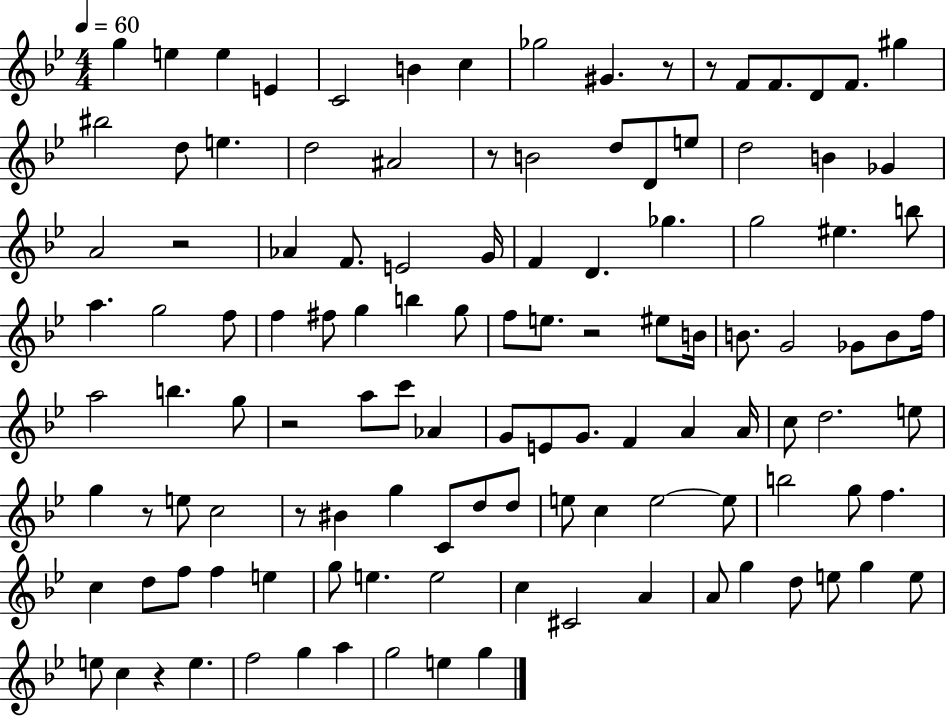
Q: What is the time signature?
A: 4/4